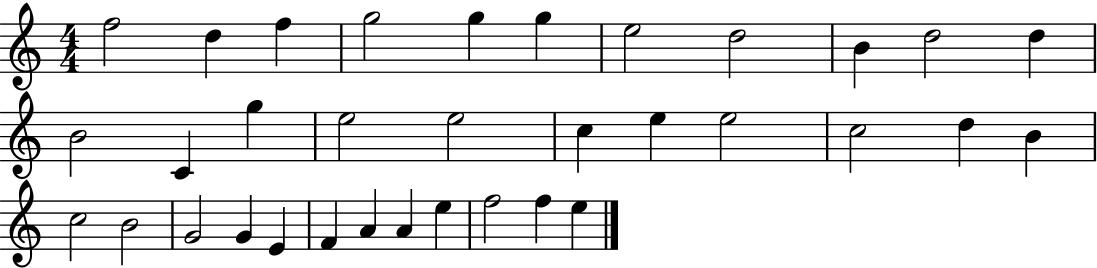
{
  \clef treble
  \numericTimeSignature
  \time 4/4
  \key c \major
  f''2 d''4 f''4 | g''2 g''4 g''4 | e''2 d''2 | b'4 d''2 d''4 | \break b'2 c'4 g''4 | e''2 e''2 | c''4 e''4 e''2 | c''2 d''4 b'4 | \break c''2 b'2 | g'2 g'4 e'4 | f'4 a'4 a'4 e''4 | f''2 f''4 e''4 | \break \bar "|."
}